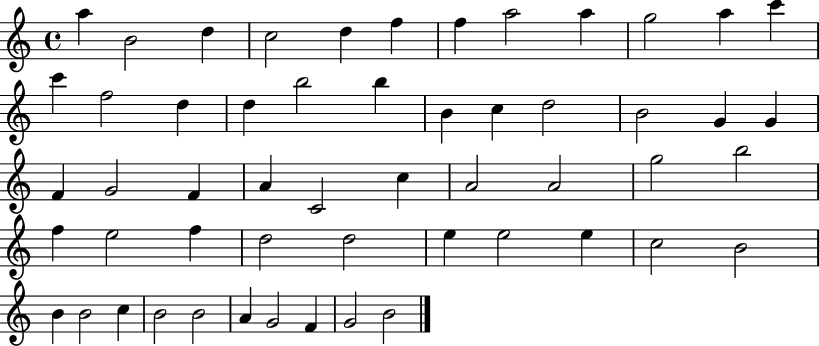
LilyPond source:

{
  \clef treble
  \time 4/4
  \defaultTimeSignature
  \key c \major
  a''4 b'2 d''4 | c''2 d''4 f''4 | f''4 a''2 a''4 | g''2 a''4 c'''4 | \break c'''4 f''2 d''4 | d''4 b''2 b''4 | b'4 c''4 d''2 | b'2 g'4 g'4 | \break f'4 g'2 f'4 | a'4 c'2 c''4 | a'2 a'2 | g''2 b''2 | \break f''4 e''2 f''4 | d''2 d''2 | e''4 e''2 e''4 | c''2 b'2 | \break b'4 b'2 c''4 | b'2 b'2 | a'4 g'2 f'4 | g'2 b'2 | \break \bar "|."
}